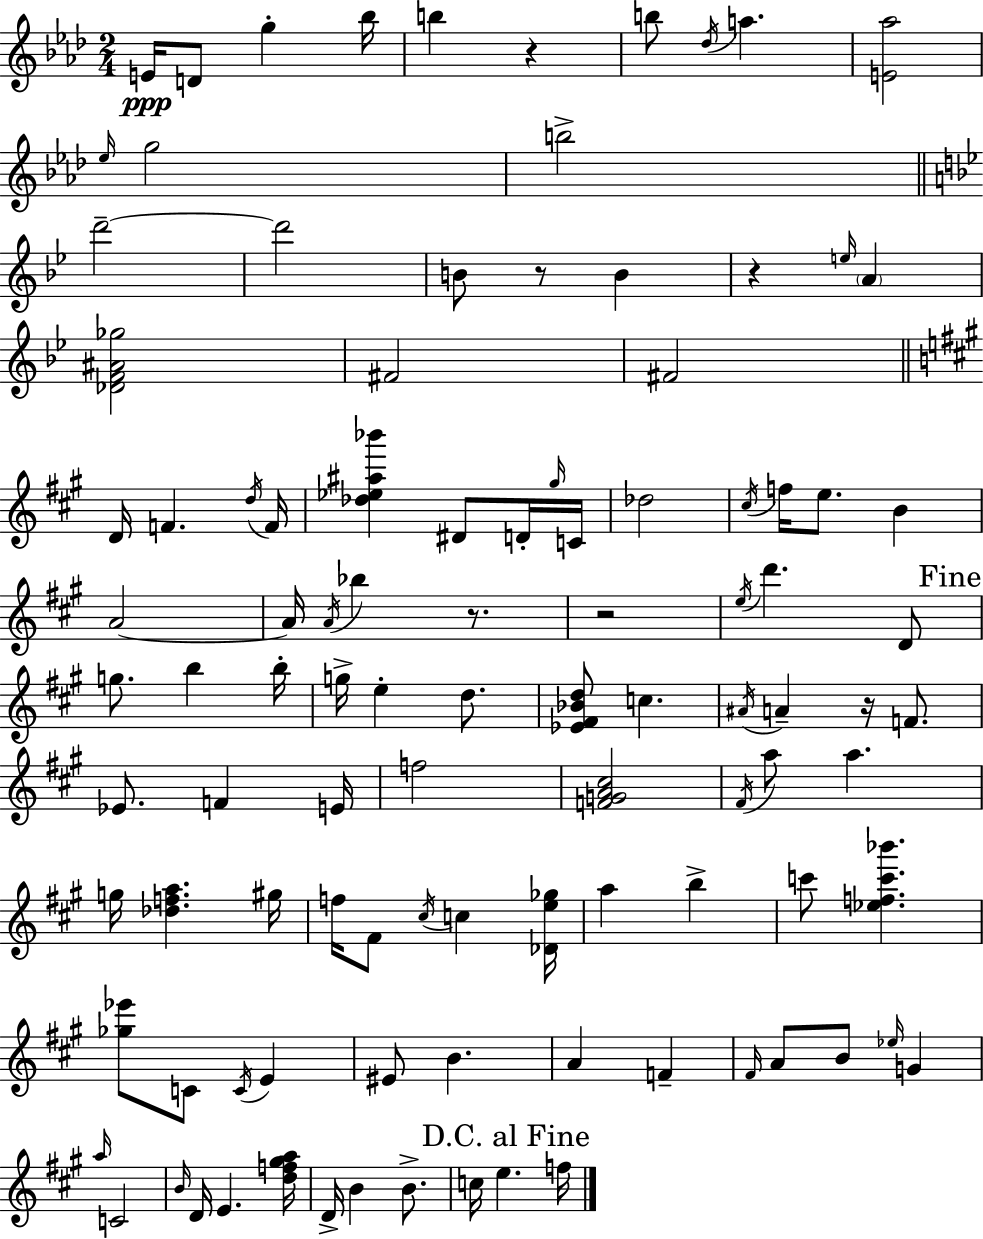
E4/s D4/e G5/q Bb5/s B5/q R/q B5/e {Db5/s} A5/q. [E4,Ab5]/h {Eb5/s} G5/h B5/h D6/h D6/h B4/e R/e B4/q R/q {E5/s} A4/q [Db4,F4,A#4,Gb5]/h F#4/h F#4/h D4/s F4/q. {D5/s} F4/s [Db5,Eb5,A#5,Bb6]/q D#4/e D4/s {G#5/s} C4/s Db5/h {C#5/s} F5/s E5/e. B4/q A4/h A4/s {A4/s} Bb5/q R/e. R/h {E5/s} D6/q. D4/e G5/e. B5/q B5/s G5/s E5/q D5/e. [Eb4,F#4,Bb4,D5]/e C5/q. {A#4/s} A4/q R/s F4/e. Eb4/e. F4/q E4/s F5/h [F4,G4,A4,C#5]/h {F#4/s} A5/e A5/q. G5/s [Db5,F5,A5]/q. G#5/s F5/s F#4/e {C#5/s} C5/q [Db4,E5,Gb5]/s A5/q B5/q C6/e [Eb5,F5,C6,Bb6]/q. [Gb5,Eb6]/e C4/e {C4/s} E4/q E#4/e B4/q. A4/q F4/q {F#4/s} A4/e B4/e {Eb5/s} G4/q {A5/s} C4/h {B4/s} D4/s E4/q. [D5,F5,G#5,A5]/s D4/s B4/q B4/e. C5/s E5/q. F5/s